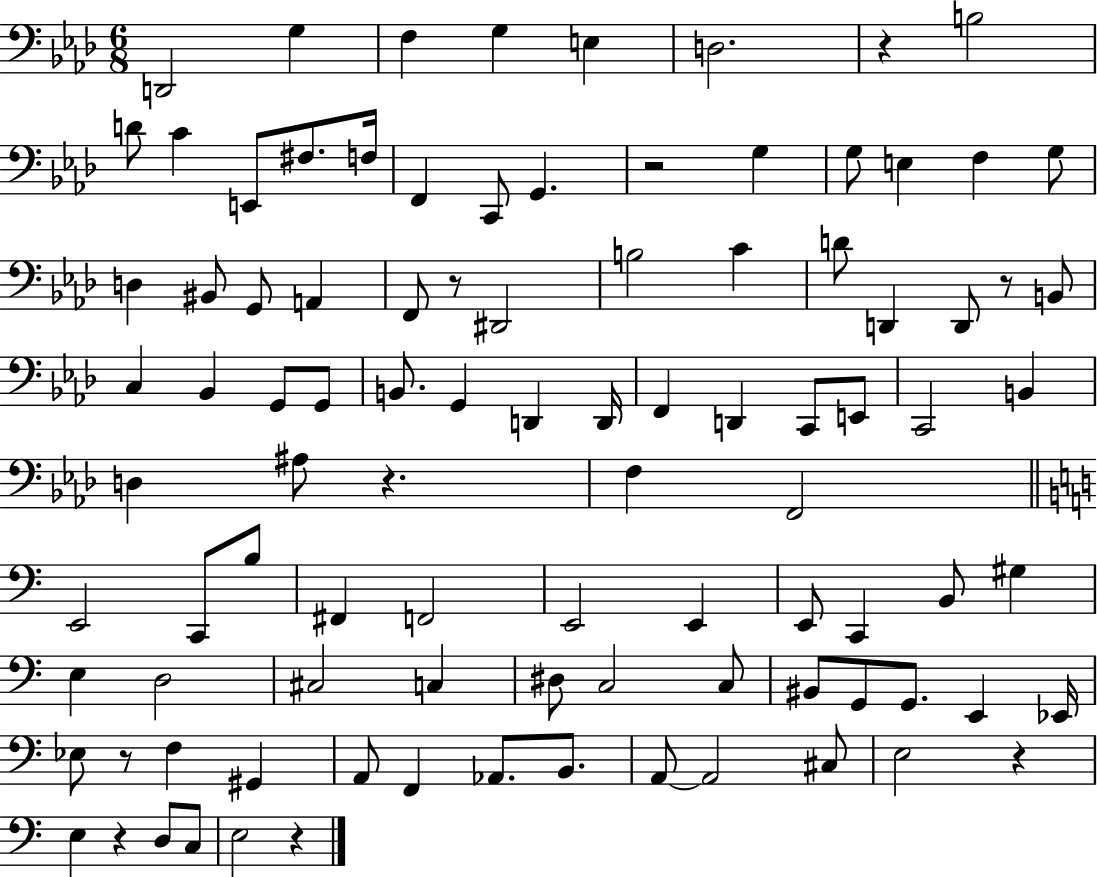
X:1
T:
M:6/8
L:1/8
K:Ab clef=bass
=D,,4 G,2 | F,2 G,2 =E,2 | =D,6 | z2 =B,4 |
=D C2 =E,, ^F,3/2 =F,/2 | F,,2 C,, G,,3 | z4 G,2 | G, =E,2 F,2 G, |
=D,2 ^B,, G,, =A,,2 | F,, z ^D,,4 | =B,4 C2 | =D =D,,2 =D,, z =B,, |
C,2 B,,2 G,, G,, | =B,,3/2 G,,2 =D,,2 =D,,/2 | F,,2 =D,,2 C,, =E,, | C,,4 =B,,2 |
=D,2 ^A, z3 | F,2 F,,4 ||
K:C clef=bass
E,,4 C,, B, | ^F,,2 =F,,4 | E,,4 E,,2 | E,, C,,2 B,, ^G,2 |
E,2 D,4 | ^C,4 =C,2 | ^D, C,4 C, | ^B,, G,, G,,3/2 E,,2 _E,,/2 |
_E, z F,2 ^G,,2 | A,, F,,2 _A,,3/2 B,,3/2 | A,,- A,,4 ^C, | E,4 z2 |
E,2 z2 D, C, | E,4 z2 |]